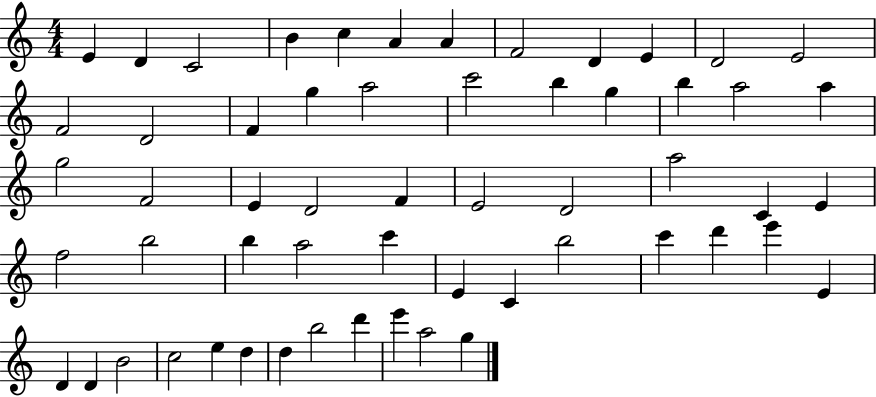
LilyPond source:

{
  \clef treble
  \numericTimeSignature
  \time 4/4
  \key c \major
  e'4 d'4 c'2 | b'4 c''4 a'4 a'4 | f'2 d'4 e'4 | d'2 e'2 | \break f'2 d'2 | f'4 g''4 a''2 | c'''2 b''4 g''4 | b''4 a''2 a''4 | \break g''2 f'2 | e'4 d'2 f'4 | e'2 d'2 | a''2 c'4 e'4 | \break f''2 b''2 | b''4 a''2 c'''4 | e'4 c'4 b''2 | c'''4 d'''4 e'''4 e'4 | \break d'4 d'4 b'2 | c''2 e''4 d''4 | d''4 b''2 d'''4 | e'''4 a''2 g''4 | \break \bar "|."
}